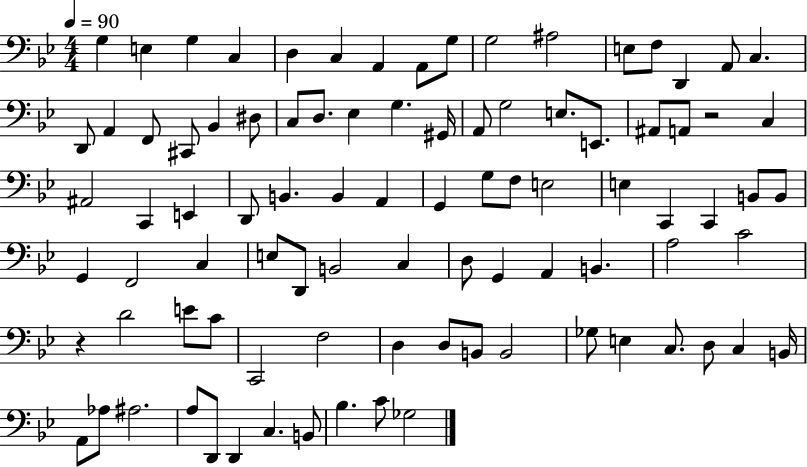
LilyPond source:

{
  \clef bass
  \numericTimeSignature
  \time 4/4
  \key bes \major
  \tempo 4 = 90
  g4 e4 g4 c4 | d4 c4 a,4 a,8 g8 | g2 ais2 | e8 f8 d,4 a,8 c4. | \break d,8 a,4 f,8 cis,8 bes,4 dis8 | c8 d8. ees4 g4. gis,16 | a,8 g2 e8. e,8. | ais,8 a,8 r2 c4 | \break ais,2 c,4 e,4 | d,8 b,4. b,4 a,4 | g,4 g8 f8 e2 | e4 c,4 c,4 b,8 b,8 | \break g,4 f,2 c4 | e8 d,8 b,2 c4 | d8 g,4 a,4 b,4. | a2 c'2 | \break r4 d'2 e'8 c'8 | c,2 f2 | d4 d8 b,8 b,2 | ges8 e4 c8. d8 c4 b,16 | \break a,8 aes8 ais2. | a8 d,8 d,4 c4. b,8 | bes4. c'8 ges2 | \bar "|."
}